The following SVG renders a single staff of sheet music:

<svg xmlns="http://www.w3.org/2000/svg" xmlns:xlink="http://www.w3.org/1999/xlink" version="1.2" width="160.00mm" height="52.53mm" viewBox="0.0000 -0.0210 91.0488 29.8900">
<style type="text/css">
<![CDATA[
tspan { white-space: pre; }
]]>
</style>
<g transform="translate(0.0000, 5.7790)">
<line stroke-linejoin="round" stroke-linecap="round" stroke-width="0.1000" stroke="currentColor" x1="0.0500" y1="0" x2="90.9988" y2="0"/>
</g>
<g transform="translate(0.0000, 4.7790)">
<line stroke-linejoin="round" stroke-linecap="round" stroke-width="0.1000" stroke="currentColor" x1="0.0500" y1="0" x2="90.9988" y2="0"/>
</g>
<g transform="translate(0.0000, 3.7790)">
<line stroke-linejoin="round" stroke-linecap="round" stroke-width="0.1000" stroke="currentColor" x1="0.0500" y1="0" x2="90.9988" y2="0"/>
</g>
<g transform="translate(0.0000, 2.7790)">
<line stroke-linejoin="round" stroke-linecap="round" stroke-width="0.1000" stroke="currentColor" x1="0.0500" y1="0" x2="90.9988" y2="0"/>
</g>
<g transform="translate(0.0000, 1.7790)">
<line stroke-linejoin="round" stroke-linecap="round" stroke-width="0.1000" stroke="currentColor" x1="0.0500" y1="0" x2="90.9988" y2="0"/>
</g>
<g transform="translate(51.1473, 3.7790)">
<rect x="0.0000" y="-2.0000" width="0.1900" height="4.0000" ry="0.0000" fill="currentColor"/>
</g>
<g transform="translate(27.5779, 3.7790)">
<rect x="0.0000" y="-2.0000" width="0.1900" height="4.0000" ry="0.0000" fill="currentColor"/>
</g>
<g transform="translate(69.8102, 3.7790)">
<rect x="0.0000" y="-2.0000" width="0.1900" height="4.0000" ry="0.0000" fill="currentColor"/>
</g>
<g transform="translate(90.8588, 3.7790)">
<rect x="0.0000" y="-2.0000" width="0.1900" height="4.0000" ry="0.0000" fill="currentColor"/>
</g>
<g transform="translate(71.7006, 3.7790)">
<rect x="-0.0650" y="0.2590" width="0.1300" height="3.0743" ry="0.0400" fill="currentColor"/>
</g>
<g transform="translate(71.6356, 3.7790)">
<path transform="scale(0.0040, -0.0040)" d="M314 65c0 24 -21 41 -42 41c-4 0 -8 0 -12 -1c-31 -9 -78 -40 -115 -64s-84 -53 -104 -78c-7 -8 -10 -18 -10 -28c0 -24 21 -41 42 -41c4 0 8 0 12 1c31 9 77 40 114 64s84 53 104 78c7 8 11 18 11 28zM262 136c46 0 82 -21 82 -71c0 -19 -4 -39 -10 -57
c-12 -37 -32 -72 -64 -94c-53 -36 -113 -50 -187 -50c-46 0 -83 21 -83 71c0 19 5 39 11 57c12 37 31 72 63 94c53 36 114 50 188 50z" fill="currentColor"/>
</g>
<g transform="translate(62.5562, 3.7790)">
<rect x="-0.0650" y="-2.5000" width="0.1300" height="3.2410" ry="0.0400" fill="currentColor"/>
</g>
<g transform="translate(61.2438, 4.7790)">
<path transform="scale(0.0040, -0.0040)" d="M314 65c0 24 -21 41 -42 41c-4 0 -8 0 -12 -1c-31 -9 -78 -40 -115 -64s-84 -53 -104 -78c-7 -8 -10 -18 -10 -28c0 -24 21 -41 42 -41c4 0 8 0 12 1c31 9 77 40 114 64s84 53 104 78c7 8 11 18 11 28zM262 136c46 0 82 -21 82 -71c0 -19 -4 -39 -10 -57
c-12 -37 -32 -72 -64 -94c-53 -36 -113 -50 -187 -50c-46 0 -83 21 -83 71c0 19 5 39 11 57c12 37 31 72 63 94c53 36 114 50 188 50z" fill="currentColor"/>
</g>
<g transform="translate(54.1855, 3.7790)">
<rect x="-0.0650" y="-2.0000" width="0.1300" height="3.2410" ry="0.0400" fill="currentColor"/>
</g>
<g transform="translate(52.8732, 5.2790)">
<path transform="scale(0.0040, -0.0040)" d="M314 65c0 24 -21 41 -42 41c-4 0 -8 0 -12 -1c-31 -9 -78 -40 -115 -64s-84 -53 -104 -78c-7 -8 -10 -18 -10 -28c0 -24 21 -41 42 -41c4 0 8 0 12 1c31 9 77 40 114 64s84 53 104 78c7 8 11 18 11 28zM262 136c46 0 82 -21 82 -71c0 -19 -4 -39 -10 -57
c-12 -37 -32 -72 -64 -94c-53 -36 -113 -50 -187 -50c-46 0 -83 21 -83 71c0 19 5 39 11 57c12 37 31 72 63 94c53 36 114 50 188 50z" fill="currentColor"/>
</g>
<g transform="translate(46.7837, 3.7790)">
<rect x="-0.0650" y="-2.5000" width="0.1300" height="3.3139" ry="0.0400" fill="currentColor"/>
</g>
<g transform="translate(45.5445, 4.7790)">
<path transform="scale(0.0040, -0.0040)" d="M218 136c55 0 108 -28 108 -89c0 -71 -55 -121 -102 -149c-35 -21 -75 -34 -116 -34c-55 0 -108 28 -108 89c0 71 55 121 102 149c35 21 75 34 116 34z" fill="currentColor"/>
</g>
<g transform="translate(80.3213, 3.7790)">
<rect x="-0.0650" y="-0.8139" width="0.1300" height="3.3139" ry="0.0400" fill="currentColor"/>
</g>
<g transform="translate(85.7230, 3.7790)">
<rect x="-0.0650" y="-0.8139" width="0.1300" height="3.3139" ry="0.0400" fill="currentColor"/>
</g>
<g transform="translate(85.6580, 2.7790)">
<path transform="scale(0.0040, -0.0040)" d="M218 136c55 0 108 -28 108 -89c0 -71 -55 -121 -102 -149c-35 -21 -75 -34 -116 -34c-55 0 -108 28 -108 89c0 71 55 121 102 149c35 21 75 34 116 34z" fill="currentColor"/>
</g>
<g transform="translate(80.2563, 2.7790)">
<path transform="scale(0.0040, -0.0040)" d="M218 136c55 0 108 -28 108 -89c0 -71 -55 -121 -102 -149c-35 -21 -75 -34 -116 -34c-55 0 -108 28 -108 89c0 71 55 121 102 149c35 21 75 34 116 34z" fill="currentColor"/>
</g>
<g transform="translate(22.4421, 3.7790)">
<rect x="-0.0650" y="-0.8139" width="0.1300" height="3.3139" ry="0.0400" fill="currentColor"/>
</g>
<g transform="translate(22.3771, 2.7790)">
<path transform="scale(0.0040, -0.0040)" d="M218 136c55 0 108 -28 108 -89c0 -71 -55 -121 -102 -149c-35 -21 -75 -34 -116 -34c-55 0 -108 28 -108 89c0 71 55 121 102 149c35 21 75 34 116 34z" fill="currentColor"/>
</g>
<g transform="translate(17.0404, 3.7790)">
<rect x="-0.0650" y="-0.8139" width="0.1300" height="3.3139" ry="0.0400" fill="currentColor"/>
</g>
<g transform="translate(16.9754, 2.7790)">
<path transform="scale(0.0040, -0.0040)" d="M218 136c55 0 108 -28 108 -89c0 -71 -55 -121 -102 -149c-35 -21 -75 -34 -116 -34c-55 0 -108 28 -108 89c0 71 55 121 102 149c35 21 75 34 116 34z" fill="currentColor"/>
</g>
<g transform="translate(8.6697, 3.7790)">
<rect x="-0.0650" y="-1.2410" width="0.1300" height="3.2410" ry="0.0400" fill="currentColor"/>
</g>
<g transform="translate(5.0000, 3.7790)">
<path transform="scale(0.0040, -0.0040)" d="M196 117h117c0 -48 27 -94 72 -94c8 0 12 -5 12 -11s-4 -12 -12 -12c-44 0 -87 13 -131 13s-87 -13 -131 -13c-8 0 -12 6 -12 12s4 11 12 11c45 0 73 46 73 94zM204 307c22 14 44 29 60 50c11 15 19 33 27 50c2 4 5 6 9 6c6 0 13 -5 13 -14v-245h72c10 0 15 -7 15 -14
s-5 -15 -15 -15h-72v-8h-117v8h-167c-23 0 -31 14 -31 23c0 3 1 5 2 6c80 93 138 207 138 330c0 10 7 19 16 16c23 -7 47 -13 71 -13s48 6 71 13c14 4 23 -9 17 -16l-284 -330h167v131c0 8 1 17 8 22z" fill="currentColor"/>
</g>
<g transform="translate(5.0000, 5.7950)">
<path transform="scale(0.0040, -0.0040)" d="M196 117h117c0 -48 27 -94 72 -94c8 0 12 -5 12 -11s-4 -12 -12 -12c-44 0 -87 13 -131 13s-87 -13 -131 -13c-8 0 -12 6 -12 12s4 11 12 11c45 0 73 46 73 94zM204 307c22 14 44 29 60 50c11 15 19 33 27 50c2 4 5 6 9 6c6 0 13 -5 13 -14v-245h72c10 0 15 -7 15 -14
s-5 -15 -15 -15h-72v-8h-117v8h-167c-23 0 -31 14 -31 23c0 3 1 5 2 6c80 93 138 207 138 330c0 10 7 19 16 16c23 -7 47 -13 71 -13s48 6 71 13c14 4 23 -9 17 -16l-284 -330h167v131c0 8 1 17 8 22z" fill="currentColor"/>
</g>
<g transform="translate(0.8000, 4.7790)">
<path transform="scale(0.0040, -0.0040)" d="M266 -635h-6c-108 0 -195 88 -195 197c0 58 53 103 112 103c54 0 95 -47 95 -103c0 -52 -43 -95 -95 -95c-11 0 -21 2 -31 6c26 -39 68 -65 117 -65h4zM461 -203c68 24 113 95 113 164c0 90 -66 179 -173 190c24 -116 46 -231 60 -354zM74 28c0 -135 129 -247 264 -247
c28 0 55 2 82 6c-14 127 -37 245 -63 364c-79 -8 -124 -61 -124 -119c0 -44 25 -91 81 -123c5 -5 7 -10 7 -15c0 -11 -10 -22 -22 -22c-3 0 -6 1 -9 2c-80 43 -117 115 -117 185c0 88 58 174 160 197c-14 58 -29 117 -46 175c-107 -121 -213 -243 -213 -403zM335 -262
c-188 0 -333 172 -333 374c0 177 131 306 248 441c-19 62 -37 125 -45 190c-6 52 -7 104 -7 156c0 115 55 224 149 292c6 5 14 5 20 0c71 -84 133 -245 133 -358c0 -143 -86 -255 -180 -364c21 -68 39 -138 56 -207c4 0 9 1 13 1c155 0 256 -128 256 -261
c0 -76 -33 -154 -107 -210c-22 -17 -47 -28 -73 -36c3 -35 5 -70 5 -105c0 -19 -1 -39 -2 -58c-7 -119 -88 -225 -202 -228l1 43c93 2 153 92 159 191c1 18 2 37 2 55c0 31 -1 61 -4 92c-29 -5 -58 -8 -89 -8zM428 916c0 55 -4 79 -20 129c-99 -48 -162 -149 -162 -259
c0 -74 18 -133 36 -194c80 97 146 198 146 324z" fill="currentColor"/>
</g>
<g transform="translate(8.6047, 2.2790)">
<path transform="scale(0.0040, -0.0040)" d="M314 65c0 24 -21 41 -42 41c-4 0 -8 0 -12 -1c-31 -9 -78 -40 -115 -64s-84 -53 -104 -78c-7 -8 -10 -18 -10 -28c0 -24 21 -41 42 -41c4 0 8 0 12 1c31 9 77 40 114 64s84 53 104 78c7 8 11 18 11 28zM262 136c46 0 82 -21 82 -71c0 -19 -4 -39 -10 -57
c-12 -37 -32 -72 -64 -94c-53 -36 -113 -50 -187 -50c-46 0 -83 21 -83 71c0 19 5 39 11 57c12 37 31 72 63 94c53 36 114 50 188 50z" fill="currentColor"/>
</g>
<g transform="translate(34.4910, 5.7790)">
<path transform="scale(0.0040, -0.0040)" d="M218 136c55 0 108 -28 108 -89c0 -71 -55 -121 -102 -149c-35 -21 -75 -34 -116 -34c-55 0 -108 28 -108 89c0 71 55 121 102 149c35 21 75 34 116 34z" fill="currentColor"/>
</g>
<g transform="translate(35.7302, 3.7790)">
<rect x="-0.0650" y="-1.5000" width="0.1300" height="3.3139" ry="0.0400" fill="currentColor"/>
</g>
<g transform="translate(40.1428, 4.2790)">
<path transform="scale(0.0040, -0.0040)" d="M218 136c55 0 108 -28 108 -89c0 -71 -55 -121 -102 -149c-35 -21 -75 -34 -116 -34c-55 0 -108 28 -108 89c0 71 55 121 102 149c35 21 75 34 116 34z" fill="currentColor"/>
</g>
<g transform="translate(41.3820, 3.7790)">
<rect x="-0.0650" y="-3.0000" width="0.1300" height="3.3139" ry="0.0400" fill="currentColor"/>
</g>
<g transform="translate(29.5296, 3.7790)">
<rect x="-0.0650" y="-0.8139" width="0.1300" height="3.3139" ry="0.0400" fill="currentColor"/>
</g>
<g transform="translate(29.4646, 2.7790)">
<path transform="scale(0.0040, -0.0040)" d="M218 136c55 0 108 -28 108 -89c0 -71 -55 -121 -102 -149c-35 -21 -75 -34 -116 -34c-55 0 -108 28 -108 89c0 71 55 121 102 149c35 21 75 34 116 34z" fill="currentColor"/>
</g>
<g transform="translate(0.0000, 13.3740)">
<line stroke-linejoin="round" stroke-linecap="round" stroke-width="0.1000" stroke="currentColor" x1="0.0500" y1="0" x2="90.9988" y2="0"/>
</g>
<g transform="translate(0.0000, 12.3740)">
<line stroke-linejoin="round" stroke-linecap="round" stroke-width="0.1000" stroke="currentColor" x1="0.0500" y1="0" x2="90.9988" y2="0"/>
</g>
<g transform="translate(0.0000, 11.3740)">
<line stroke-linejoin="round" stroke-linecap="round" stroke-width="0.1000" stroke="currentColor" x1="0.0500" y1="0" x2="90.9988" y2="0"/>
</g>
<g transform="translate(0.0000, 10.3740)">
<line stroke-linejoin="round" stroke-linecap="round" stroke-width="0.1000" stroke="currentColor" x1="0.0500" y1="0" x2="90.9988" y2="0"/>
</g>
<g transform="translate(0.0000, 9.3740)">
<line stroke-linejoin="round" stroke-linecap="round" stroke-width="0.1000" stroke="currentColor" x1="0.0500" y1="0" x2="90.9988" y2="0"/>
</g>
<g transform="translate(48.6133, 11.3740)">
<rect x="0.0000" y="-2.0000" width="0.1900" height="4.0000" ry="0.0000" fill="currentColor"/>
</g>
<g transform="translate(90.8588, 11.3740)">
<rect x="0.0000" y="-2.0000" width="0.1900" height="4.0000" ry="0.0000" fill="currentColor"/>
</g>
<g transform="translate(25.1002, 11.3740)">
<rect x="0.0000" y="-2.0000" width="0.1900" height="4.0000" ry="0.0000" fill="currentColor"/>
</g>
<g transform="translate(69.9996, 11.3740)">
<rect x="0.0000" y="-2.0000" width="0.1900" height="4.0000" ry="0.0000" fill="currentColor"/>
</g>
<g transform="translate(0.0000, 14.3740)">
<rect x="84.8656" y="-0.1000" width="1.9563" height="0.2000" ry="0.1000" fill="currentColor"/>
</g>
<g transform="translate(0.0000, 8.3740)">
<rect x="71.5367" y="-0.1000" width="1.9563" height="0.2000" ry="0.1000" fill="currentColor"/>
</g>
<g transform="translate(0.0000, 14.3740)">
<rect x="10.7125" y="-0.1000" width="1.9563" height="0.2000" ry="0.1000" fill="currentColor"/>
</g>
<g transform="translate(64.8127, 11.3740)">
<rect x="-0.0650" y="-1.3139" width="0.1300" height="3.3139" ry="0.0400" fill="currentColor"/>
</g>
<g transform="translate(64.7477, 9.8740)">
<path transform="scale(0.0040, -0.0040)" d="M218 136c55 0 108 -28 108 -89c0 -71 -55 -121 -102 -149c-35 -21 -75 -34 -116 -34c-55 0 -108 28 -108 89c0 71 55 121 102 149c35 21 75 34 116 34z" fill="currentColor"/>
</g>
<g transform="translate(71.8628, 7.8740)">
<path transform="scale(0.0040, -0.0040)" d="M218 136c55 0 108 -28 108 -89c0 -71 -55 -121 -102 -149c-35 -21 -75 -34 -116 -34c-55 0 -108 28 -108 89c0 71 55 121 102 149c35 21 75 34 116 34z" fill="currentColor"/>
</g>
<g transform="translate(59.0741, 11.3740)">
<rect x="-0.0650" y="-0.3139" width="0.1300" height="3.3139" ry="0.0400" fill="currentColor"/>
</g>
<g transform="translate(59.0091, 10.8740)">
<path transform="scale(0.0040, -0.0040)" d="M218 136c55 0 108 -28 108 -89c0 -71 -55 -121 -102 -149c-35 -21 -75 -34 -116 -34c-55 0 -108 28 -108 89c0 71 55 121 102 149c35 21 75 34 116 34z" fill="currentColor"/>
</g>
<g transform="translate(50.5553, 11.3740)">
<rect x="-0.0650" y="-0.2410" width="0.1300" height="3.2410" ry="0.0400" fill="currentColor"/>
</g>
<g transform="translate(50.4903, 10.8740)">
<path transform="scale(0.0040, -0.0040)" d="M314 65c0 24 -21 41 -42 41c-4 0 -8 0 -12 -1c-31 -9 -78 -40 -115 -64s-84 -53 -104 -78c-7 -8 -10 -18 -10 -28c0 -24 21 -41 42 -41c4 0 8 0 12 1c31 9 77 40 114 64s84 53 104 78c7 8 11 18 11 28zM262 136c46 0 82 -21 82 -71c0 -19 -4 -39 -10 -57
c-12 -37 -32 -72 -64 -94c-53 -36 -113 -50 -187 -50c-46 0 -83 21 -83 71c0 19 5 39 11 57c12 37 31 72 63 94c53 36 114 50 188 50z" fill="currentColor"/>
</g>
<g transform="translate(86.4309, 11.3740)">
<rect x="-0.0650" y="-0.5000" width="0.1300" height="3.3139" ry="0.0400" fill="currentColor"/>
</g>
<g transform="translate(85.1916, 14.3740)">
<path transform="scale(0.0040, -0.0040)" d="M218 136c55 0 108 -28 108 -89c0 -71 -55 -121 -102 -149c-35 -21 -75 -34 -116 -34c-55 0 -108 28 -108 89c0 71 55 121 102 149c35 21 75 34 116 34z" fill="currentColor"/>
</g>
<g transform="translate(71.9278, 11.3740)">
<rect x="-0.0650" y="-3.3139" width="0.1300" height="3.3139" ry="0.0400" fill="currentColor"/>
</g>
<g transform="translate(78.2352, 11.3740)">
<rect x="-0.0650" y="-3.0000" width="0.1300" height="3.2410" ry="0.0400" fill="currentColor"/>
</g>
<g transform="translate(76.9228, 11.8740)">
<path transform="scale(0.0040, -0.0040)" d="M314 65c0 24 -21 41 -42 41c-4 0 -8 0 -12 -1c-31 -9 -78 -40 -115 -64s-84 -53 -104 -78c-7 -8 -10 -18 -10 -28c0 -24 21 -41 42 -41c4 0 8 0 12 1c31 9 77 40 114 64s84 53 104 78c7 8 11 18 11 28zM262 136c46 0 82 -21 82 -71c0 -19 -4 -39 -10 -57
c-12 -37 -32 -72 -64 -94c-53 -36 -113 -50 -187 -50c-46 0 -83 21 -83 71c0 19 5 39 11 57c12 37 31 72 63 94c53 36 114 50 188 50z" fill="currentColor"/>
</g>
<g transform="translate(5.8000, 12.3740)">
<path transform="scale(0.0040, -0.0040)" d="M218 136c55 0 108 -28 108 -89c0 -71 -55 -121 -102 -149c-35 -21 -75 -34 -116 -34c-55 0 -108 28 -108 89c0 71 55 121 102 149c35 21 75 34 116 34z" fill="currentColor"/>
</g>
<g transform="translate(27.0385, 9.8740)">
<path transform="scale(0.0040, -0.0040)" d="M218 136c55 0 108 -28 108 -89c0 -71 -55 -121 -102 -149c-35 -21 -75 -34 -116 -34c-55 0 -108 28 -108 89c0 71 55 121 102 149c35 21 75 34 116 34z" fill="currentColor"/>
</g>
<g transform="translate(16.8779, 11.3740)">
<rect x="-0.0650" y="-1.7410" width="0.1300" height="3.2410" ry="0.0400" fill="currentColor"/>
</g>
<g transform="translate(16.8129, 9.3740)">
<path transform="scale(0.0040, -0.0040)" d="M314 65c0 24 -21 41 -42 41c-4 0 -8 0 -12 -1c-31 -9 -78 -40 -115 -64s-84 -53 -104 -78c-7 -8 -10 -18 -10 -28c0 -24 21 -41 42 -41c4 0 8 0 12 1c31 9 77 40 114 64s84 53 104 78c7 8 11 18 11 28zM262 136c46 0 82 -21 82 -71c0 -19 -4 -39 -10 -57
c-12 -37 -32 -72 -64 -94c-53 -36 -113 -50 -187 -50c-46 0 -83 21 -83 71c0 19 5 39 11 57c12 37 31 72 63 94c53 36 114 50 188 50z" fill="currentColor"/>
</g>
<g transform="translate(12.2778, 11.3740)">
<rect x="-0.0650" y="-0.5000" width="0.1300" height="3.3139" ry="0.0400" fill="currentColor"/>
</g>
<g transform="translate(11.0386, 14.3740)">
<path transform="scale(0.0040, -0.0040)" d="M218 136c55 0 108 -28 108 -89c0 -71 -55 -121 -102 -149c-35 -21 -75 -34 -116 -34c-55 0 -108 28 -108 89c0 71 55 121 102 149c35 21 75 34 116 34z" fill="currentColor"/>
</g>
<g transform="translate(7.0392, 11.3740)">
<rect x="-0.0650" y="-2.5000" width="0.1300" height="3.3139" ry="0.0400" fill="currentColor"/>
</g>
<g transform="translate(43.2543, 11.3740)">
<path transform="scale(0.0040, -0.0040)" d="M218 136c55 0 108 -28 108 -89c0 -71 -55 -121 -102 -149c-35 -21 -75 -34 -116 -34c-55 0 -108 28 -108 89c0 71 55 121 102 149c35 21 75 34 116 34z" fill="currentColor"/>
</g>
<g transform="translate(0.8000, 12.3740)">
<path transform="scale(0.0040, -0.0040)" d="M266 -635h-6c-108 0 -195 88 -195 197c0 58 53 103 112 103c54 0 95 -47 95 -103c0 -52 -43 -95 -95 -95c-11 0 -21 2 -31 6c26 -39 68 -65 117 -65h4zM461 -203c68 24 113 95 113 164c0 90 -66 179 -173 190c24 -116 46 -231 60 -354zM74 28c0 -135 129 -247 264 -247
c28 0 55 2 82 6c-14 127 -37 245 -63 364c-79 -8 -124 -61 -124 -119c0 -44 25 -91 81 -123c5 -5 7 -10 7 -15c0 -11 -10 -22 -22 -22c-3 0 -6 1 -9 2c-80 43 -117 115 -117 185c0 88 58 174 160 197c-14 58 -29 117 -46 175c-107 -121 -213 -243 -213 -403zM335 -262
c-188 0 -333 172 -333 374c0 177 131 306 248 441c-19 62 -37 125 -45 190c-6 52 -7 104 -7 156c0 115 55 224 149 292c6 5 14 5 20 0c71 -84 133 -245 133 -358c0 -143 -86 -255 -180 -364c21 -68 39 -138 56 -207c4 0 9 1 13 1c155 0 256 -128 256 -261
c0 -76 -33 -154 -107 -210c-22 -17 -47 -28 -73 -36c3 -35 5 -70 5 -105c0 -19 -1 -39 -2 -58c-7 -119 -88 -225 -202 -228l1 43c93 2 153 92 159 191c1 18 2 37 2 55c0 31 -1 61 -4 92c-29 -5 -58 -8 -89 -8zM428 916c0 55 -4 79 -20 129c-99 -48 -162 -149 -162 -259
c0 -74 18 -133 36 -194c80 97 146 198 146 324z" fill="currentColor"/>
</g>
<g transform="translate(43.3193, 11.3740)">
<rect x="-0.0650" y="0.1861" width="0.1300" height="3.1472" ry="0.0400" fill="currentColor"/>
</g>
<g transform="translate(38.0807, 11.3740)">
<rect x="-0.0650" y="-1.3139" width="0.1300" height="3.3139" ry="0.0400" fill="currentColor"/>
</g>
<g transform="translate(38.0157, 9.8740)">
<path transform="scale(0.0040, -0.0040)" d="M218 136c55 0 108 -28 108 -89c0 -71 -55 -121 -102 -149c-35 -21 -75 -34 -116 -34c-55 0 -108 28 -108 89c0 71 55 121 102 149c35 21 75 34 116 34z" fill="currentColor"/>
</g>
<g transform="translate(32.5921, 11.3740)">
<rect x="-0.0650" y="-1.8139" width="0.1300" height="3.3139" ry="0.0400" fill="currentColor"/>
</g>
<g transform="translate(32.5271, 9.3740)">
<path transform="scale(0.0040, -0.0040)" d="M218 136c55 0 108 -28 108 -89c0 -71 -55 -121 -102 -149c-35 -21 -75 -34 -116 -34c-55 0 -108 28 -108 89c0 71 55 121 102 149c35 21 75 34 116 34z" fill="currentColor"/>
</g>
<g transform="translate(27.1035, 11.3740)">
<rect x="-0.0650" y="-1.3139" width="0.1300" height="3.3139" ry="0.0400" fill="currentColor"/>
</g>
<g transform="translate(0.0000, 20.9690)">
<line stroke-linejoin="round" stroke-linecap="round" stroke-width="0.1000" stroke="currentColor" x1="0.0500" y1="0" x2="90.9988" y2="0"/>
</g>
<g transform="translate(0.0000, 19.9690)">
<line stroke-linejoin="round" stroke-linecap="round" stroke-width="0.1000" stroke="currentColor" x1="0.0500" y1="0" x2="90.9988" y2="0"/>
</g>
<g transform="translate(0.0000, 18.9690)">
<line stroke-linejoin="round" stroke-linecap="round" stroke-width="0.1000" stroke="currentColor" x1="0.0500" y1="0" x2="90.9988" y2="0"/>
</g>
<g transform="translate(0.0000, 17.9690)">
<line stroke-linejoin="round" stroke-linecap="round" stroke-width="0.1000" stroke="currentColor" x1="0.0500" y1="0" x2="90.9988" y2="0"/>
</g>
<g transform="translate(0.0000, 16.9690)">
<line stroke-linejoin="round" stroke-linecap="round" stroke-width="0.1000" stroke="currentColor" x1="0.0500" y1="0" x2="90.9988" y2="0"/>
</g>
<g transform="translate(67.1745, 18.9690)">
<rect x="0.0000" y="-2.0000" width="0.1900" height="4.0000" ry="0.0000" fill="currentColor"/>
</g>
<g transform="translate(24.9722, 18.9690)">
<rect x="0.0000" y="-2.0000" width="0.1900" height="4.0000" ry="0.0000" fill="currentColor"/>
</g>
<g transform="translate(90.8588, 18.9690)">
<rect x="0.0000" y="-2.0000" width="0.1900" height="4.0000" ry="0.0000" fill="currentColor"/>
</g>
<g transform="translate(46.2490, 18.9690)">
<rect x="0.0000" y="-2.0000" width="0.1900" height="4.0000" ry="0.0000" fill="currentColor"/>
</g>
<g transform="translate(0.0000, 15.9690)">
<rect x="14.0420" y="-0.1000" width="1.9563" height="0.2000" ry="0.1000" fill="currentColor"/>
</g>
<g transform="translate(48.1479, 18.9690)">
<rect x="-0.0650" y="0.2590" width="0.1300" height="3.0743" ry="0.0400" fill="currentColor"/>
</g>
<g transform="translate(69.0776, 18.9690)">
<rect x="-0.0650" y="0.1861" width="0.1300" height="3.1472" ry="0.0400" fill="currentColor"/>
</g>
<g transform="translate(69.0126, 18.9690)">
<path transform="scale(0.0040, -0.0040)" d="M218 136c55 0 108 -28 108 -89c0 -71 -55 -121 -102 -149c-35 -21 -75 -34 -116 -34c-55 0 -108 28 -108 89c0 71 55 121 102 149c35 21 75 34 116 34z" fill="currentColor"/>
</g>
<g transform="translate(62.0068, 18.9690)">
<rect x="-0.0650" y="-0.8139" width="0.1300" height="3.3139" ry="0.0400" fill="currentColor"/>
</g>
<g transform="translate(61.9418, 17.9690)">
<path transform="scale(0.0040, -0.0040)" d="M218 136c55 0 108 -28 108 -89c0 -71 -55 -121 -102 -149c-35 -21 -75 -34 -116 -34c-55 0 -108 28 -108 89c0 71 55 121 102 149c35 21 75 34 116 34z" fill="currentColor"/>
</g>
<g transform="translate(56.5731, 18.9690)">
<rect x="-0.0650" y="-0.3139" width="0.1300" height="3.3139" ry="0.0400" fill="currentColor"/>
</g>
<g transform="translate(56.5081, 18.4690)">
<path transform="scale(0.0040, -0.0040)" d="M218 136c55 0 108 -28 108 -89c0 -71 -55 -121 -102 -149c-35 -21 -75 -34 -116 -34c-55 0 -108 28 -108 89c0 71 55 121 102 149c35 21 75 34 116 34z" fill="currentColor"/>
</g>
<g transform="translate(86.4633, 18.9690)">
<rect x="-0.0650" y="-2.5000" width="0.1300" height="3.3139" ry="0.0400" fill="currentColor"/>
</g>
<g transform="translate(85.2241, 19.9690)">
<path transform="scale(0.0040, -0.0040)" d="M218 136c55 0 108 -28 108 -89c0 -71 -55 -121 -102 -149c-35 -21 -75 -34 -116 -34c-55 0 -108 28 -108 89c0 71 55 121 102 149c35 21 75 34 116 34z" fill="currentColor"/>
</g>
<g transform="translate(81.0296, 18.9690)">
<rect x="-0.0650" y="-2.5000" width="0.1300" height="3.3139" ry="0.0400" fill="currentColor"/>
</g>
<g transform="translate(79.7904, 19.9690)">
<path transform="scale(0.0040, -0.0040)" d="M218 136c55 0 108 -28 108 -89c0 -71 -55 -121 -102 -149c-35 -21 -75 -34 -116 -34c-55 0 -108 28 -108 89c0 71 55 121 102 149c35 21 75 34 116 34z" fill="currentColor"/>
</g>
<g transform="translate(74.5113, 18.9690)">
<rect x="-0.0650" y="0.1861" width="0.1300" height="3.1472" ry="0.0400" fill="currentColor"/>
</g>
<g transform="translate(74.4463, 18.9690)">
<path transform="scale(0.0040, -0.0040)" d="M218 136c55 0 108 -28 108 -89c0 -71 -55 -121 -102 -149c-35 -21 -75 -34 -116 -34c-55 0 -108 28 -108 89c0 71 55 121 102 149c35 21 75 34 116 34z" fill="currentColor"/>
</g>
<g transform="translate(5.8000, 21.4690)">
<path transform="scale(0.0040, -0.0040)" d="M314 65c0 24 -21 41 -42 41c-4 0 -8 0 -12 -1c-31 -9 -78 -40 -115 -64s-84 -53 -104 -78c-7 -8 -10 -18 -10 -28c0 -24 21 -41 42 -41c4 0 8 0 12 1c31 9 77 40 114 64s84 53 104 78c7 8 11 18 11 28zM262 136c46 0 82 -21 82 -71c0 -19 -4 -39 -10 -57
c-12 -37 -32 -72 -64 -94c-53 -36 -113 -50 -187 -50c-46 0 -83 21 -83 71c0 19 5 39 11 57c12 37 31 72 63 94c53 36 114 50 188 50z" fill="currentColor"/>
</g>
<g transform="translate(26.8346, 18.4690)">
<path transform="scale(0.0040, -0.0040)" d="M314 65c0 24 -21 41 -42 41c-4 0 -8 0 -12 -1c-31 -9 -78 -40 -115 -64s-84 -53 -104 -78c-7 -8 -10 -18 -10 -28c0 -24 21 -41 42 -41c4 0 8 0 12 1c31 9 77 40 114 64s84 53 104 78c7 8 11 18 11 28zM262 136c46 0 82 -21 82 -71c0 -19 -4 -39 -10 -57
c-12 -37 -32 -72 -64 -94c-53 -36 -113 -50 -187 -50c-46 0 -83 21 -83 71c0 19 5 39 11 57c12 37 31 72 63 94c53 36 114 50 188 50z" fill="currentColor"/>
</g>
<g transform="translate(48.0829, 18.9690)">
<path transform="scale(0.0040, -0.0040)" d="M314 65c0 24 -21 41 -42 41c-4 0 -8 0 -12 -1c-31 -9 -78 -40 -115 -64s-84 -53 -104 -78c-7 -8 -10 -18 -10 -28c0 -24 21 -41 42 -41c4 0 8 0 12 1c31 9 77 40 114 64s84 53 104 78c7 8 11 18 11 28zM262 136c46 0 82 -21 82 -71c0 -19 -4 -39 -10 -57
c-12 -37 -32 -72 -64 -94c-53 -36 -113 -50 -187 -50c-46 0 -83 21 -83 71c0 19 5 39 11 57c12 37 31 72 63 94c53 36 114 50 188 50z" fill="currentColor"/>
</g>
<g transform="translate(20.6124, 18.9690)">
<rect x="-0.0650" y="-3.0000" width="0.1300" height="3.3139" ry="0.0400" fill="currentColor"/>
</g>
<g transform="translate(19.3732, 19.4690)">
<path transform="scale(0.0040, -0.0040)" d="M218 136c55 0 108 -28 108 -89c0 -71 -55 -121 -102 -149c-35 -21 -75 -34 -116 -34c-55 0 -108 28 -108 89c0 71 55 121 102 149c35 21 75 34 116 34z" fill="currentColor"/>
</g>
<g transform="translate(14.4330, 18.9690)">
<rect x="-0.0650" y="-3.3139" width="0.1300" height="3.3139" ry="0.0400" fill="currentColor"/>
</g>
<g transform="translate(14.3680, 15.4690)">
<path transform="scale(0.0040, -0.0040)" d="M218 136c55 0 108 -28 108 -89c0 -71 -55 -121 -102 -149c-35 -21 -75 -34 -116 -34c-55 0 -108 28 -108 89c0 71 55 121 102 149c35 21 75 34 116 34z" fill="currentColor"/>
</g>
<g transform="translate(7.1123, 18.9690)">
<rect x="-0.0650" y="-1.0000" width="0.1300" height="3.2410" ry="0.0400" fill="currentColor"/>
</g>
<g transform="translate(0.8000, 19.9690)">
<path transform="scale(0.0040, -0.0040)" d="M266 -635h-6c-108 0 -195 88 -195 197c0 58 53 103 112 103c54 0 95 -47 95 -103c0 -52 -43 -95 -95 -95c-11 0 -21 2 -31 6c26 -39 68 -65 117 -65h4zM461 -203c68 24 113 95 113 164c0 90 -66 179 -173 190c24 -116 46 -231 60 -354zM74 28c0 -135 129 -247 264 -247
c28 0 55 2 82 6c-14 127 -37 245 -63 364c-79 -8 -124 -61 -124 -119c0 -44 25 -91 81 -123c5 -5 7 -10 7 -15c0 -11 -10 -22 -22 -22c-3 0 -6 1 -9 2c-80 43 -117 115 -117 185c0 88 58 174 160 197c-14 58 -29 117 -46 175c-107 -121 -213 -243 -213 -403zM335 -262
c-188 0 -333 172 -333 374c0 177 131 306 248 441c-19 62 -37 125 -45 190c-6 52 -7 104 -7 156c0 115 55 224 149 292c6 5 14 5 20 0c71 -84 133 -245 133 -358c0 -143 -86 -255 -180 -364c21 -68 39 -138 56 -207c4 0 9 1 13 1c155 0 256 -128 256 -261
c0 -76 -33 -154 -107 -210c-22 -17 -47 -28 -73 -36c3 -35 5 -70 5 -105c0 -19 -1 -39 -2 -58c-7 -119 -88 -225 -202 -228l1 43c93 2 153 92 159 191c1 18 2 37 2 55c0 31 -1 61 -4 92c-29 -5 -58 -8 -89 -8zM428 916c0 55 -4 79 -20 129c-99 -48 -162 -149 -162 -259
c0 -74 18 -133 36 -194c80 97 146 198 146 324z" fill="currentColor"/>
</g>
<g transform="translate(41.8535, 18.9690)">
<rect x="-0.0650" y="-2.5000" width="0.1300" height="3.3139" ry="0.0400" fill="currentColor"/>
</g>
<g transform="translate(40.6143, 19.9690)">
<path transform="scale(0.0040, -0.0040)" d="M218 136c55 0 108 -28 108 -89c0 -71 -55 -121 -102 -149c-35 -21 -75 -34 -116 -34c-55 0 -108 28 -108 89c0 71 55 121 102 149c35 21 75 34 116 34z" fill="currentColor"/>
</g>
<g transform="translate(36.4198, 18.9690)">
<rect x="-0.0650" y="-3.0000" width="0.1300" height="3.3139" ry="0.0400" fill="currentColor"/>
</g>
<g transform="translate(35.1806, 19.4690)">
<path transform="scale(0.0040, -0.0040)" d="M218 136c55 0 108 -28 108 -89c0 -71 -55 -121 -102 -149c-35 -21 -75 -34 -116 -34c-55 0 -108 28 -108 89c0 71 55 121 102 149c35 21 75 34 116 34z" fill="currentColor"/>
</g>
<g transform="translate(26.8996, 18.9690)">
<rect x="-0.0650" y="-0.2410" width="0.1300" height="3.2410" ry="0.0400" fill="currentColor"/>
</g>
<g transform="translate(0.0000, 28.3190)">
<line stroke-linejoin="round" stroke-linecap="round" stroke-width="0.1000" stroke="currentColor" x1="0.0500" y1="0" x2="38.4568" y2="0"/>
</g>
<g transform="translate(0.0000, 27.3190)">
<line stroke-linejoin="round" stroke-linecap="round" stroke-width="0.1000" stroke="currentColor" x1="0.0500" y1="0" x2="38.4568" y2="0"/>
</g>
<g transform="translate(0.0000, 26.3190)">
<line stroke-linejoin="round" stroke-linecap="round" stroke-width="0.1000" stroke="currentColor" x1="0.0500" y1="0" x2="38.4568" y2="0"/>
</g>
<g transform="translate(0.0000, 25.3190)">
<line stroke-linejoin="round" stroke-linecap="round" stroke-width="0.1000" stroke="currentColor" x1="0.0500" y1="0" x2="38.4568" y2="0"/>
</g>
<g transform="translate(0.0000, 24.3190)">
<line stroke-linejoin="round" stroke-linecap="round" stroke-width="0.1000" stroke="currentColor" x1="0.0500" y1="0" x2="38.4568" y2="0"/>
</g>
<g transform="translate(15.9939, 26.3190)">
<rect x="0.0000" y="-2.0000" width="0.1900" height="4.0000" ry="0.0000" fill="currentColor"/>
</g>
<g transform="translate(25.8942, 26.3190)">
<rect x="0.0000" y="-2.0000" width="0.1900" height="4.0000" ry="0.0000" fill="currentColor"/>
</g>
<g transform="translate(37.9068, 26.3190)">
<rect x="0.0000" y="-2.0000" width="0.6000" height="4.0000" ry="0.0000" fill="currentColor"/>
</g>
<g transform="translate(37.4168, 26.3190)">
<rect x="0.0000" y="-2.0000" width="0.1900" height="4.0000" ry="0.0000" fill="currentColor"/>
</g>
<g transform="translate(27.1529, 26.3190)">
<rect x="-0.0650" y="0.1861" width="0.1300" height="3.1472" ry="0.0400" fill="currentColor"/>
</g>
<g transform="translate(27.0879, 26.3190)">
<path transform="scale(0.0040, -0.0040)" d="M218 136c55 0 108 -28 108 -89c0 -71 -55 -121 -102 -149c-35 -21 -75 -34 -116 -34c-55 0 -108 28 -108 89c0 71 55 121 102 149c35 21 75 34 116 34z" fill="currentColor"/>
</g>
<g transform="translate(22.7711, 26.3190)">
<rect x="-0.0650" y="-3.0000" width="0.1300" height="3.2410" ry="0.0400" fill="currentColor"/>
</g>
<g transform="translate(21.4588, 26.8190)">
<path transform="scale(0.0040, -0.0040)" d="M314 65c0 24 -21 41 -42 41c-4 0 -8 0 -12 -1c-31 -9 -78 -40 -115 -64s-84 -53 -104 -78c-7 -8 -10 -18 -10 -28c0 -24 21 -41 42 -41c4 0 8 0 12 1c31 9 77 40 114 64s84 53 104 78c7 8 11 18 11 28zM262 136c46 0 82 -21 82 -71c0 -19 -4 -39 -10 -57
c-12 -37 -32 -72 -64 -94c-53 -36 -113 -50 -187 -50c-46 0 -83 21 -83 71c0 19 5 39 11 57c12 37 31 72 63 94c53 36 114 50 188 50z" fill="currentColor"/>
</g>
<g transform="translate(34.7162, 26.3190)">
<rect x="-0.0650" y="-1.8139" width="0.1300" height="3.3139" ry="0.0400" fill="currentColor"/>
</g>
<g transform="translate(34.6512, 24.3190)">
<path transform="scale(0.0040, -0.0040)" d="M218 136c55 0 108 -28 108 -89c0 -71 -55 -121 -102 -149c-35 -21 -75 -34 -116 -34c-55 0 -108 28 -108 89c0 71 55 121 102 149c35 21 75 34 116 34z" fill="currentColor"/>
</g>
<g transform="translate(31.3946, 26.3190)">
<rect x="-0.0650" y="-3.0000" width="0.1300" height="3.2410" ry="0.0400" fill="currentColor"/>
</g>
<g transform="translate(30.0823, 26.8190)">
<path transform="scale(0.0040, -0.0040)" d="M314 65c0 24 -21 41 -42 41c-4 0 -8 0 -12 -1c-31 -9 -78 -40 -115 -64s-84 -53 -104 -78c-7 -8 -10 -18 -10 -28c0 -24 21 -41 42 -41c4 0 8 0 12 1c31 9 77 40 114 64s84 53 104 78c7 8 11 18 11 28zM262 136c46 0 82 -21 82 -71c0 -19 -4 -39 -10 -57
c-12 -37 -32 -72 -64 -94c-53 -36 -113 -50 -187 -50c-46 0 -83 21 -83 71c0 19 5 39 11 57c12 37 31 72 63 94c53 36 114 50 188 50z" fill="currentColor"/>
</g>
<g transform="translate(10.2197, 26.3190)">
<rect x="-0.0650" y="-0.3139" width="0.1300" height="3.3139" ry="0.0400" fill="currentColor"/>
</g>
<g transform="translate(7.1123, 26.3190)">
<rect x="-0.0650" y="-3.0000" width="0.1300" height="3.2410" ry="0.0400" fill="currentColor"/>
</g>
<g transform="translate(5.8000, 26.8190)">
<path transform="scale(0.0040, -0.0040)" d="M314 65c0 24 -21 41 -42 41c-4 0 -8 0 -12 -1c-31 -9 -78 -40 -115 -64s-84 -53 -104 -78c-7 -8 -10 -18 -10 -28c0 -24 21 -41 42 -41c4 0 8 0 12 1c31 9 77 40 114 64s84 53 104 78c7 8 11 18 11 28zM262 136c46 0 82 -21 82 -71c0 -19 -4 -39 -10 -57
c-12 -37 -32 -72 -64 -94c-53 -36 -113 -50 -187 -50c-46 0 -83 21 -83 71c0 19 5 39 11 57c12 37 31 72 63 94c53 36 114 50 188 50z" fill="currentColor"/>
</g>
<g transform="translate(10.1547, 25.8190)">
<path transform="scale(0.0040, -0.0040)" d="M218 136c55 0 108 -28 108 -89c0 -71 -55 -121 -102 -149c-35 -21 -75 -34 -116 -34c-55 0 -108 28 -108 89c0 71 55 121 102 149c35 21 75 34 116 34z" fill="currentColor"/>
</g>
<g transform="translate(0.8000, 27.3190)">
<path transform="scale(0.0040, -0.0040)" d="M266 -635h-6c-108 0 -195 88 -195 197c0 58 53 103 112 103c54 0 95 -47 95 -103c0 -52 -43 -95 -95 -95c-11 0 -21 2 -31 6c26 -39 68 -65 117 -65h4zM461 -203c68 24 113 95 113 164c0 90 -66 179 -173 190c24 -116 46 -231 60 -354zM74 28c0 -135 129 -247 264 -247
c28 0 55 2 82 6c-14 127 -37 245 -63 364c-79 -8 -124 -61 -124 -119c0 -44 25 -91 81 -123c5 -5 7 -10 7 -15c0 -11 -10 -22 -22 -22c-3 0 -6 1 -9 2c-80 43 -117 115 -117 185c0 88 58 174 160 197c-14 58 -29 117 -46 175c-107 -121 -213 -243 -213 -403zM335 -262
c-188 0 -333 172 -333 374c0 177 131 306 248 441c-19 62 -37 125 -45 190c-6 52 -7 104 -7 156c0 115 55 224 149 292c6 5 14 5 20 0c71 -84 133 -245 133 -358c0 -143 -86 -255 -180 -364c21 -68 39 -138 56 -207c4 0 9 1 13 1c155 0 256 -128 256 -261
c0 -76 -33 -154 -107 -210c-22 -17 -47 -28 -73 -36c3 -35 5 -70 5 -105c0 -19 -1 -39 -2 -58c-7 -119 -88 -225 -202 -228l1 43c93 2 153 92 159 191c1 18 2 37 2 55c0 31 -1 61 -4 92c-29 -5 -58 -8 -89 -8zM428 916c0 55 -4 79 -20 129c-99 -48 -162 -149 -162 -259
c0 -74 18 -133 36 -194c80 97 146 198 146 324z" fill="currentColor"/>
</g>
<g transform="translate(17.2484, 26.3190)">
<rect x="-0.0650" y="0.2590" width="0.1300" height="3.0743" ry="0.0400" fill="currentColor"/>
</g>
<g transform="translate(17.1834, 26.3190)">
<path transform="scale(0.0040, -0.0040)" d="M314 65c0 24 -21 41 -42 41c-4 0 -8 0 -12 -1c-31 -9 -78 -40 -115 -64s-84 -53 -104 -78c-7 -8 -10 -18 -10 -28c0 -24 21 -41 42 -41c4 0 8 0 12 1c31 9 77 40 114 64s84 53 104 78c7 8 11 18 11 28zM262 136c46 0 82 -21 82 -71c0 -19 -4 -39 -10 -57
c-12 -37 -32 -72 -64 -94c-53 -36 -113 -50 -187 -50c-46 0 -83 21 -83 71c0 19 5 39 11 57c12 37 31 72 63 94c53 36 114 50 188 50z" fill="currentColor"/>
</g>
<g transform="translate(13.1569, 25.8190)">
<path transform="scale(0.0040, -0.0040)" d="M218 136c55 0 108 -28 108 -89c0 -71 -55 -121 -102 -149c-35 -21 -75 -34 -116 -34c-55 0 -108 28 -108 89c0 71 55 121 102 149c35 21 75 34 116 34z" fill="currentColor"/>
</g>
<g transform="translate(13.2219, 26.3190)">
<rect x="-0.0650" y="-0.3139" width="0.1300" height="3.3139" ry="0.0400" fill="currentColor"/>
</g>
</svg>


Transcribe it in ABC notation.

X:1
T:
M:4/4
L:1/8
K:C
e4 d2 d2 | d2 E2 A2 G2 | F4 G4 | B4 d2 d2 |
G2 C2 f4 | e2 f2 e2 B2 | c4 c2 e2 | b2 A4 C2 |
D4 b2 A2 | c4 A2 G2 | B4 c2 d2 | B2 B2 G2 G2 |
A4 c2 c2 | B4 A4 | B2 A4 f2 |]